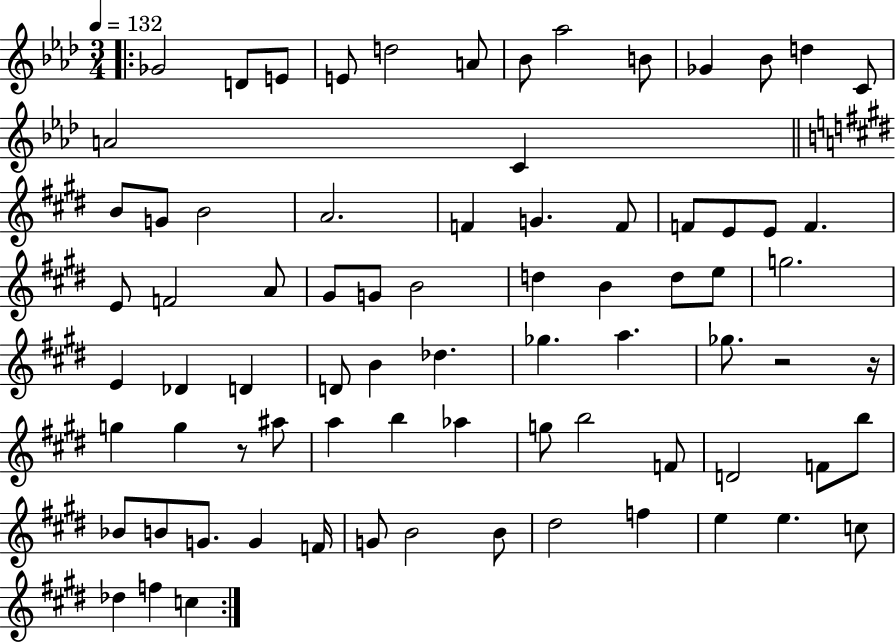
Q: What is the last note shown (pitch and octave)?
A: C5